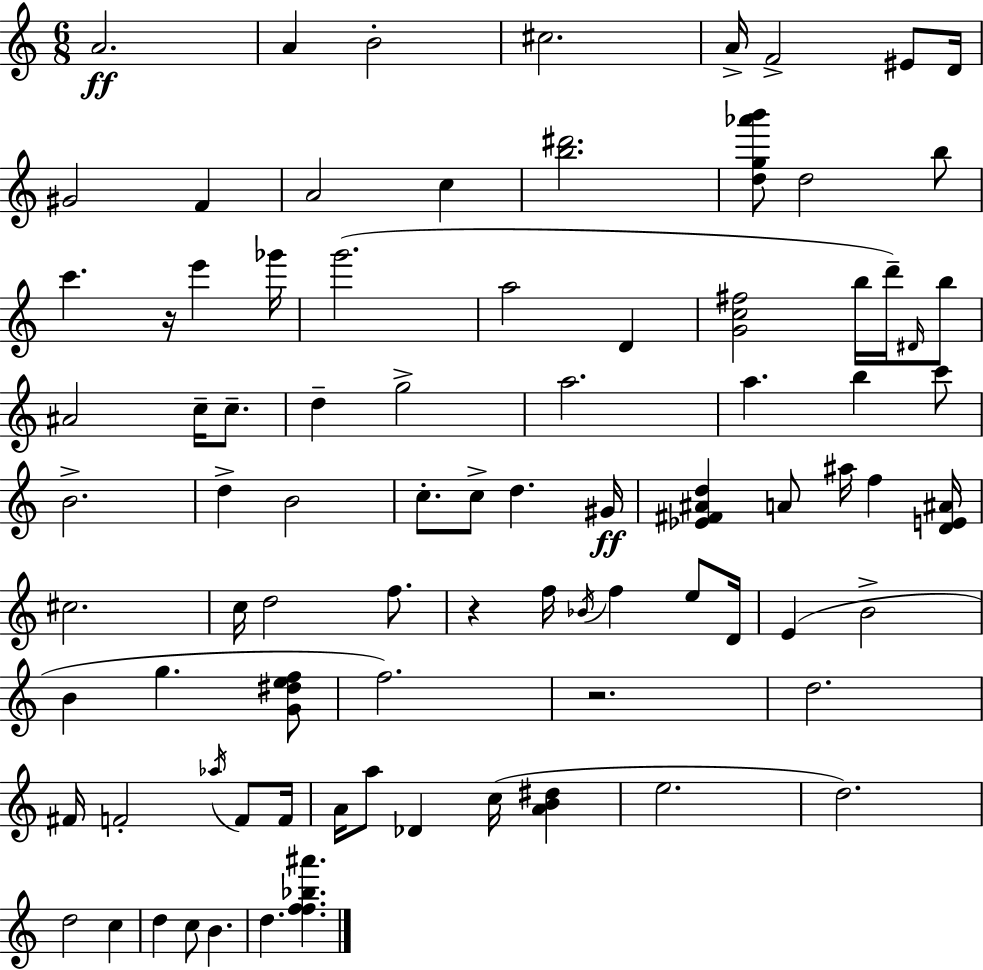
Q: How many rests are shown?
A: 3